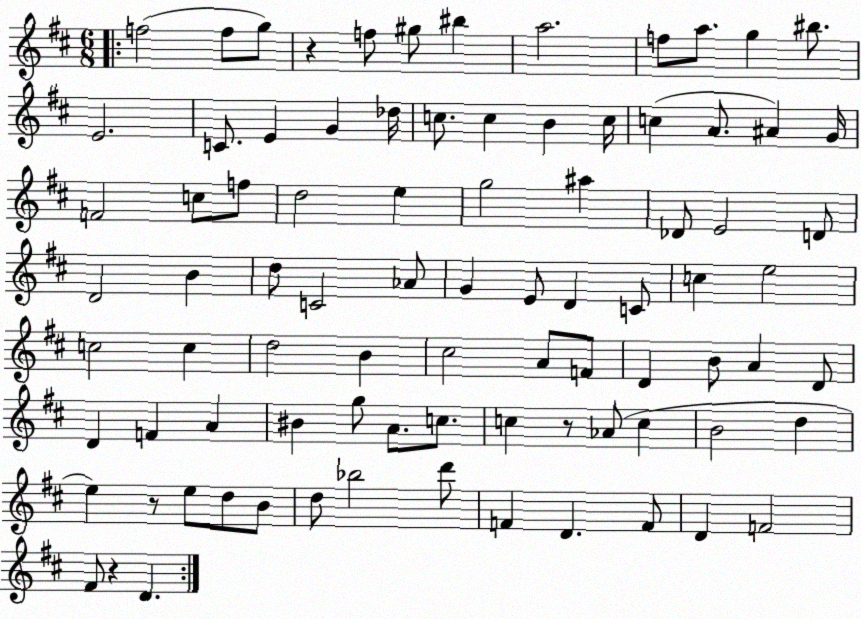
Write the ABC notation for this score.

X:1
T:
M:6/8
L:1/8
K:D
|: (=f4 =f g) | z2 =f ^g ^b2 | a6 | =f a3/2 g2 ^b3/2 |
E6 | =C3/2 E2 G2 _d/2 | =c3/2 =c2 B2 =c/2 | (=c2 A3/2 ^A2) G/2 |
=F4 =c =f | d4 e2 | g4 ^a2 | _D E4 =D |
D4 B2 | d =C4 _A | G2 E D2 =C | =c2 e4 |
=c4 =c2 | d4 B2 | c4 A =F | D2 B A2 D |
D2 =F2 A2 | ^B2 g A3/2 =c3/2 | =c2 z (_A =c2 | B4 d2 |
e2) z e d B | d _b4 d' | =F2 D3 =F | D2 =F4 |
F z2 D3 :|